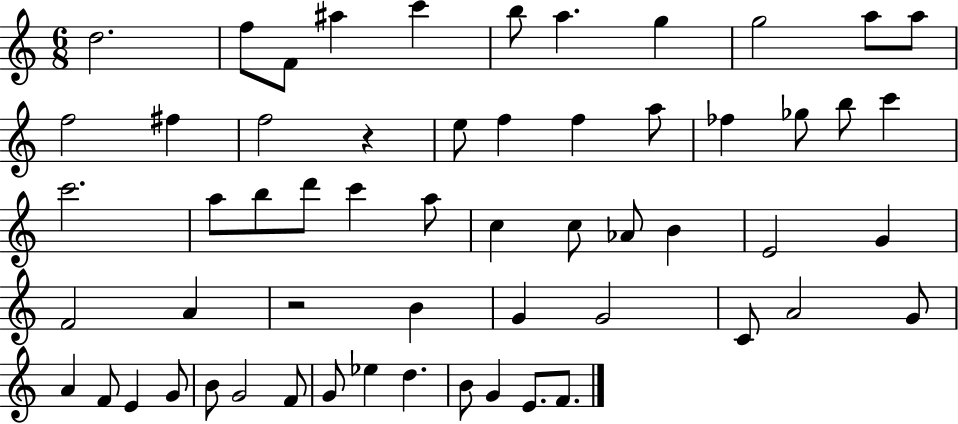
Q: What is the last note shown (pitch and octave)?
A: F4